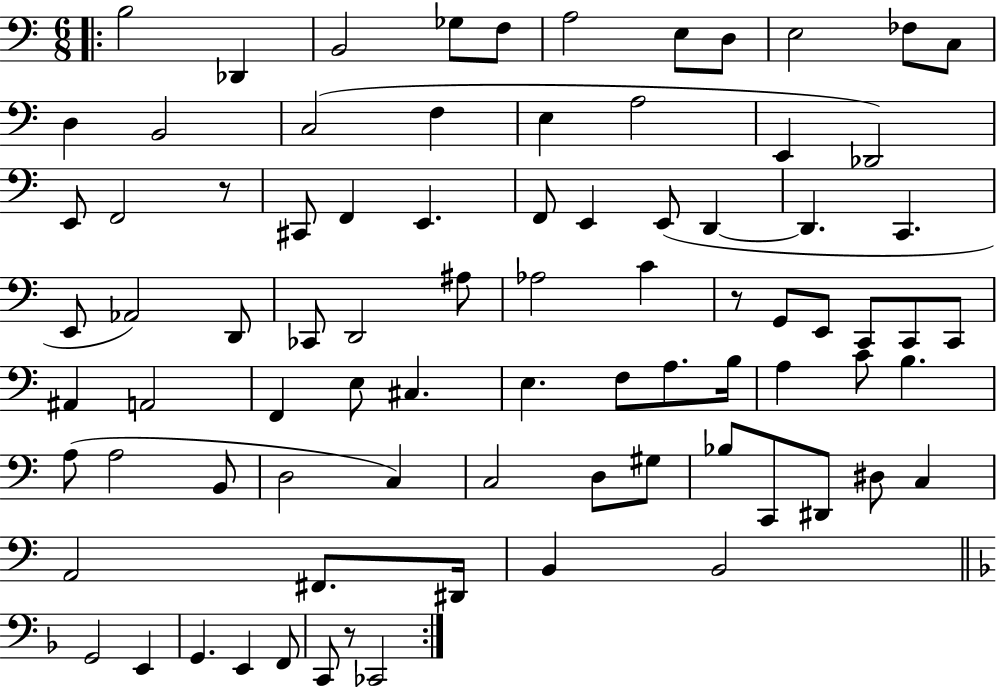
{
  \clef bass
  \numericTimeSignature
  \time 6/8
  \key c \major
  \repeat volta 2 { \bar ".|:" b2 des,4 | b,2 ges8 f8 | a2 e8 d8 | e2 fes8 c8 | \break d4 b,2 | c2( f4 | e4 a2 | e,4 des,2) | \break e,8 f,2 r8 | cis,8 f,4 e,4. | f,8 e,4 e,8( d,4~ | d,4. c,4. | \break e,8 aes,2) d,8 | ces,8 d,2 ais8 | aes2 c'4 | r8 g,8 e,8 c,8 c,8 c,8 | \break ais,4 a,2 | f,4 e8 cis4. | e4. f8 a8. b16 | a4 c'8 b4. | \break a8( a2 b,8 | d2 c4) | c2 d8 gis8 | bes8 c,8 dis,8 dis8 c4 | \break a,2 fis,8. dis,16 | b,4 b,2 | \bar "||" \break \key f \major g,2 e,4 | g,4. e,4 f,8 | c,8 r8 ces,2 | }
}